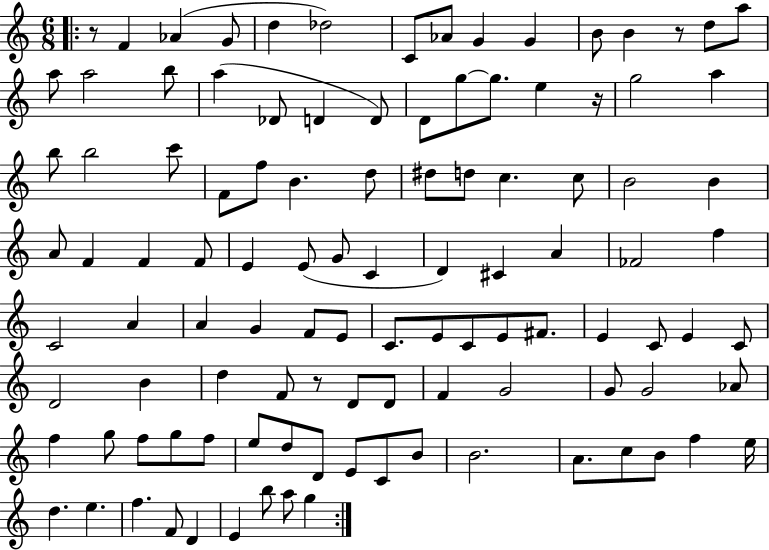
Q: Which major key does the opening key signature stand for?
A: C major